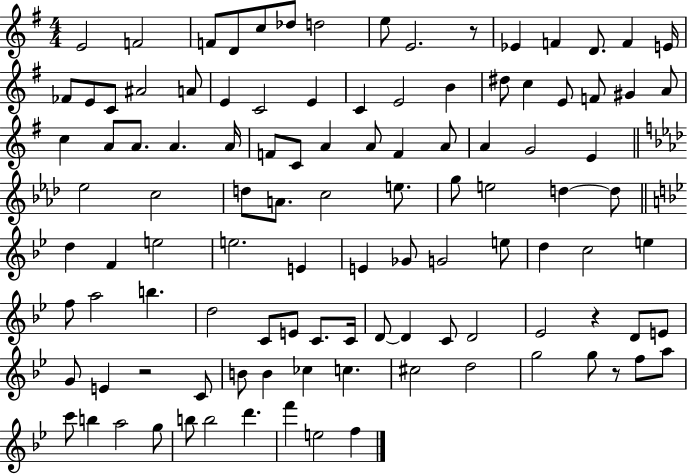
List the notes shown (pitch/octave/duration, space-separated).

E4/h F4/h F4/e D4/e C5/e Db5/e D5/h E5/e E4/h. R/e Eb4/q F4/q D4/e. F4/q E4/s Fb4/e E4/e C4/e A#4/h A4/e E4/q C4/h E4/q C4/q E4/h B4/q D#5/e C5/q E4/e F4/e G#4/q A4/e C5/q A4/e A4/e. A4/q. A4/s F4/e C4/e A4/q A4/e F4/q A4/e A4/q G4/h E4/q Eb5/h C5/h D5/e A4/e. C5/h E5/e. G5/e E5/h D5/q D5/e D5/q F4/q E5/h E5/h. E4/q E4/q Gb4/e G4/h E5/e D5/q C5/h E5/q F5/e A5/h B5/q. D5/h C4/e E4/e C4/e. C4/s D4/e D4/q C4/e D4/h Eb4/h R/q D4/e E4/e G4/e E4/q R/h C4/e B4/e B4/q Cb5/q C5/q. C#5/h D5/h G5/h G5/e R/e F5/e A5/e C6/e B5/q A5/h G5/e B5/e B5/h D6/q. F6/q E5/h F5/q